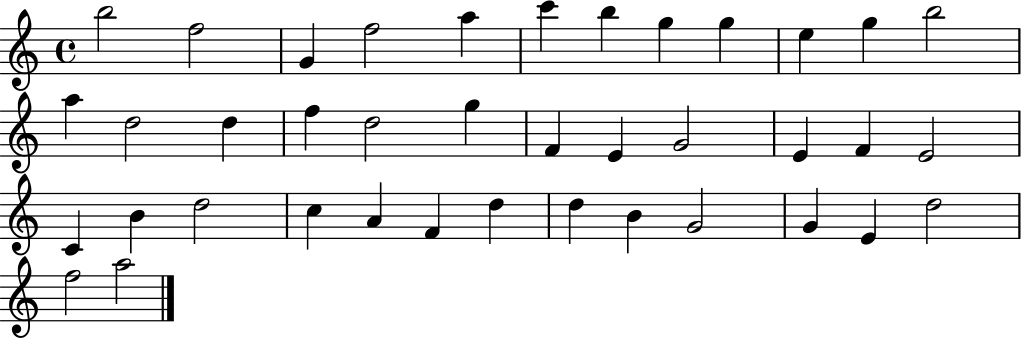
B5/h F5/h G4/q F5/h A5/q C6/q B5/q G5/q G5/q E5/q G5/q B5/h A5/q D5/h D5/q F5/q D5/h G5/q F4/q E4/q G4/h E4/q F4/q E4/h C4/q B4/q D5/h C5/q A4/q F4/q D5/q D5/q B4/q G4/h G4/q E4/q D5/h F5/h A5/h